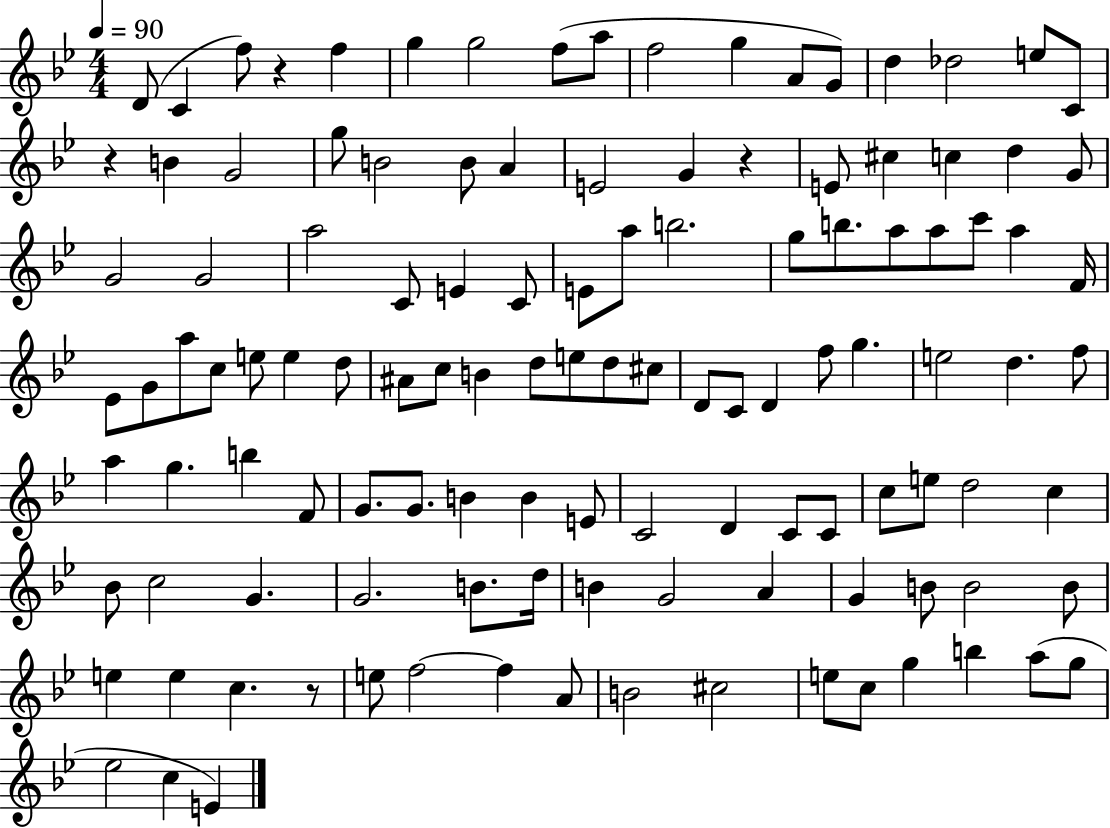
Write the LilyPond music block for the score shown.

{
  \clef treble
  \numericTimeSignature
  \time 4/4
  \key bes \major
  \tempo 4 = 90
  d'8( c'4 f''8) r4 f''4 | g''4 g''2 f''8( a''8 | f''2 g''4 a'8 g'8) | d''4 des''2 e''8 c'8 | \break r4 b'4 g'2 | g''8 b'2 b'8 a'4 | e'2 g'4 r4 | e'8 cis''4 c''4 d''4 g'8 | \break g'2 g'2 | a''2 c'8 e'4 c'8 | e'8 a''8 b''2. | g''8 b''8. a''8 a''8 c'''8 a''4 f'16 | \break ees'8 g'8 a''8 c''8 e''8 e''4 d''8 | ais'8 c''8 b'4 d''8 e''8 d''8 cis''8 | d'8 c'8 d'4 f''8 g''4. | e''2 d''4. f''8 | \break a''4 g''4. b''4 f'8 | g'8. g'8. b'4 b'4 e'8 | c'2 d'4 c'8 c'8 | c''8 e''8 d''2 c''4 | \break bes'8 c''2 g'4. | g'2. b'8. d''16 | b'4 g'2 a'4 | g'4 b'8 b'2 b'8 | \break e''4 e''4 c''4. r8 | e''8 f''2~ f''4 a'8 | b'2 cis''2 | e''8 c''8 g''4 b''4 a''8( g''8 | \break ees''2 c''4 e'4) | \bar "|."
}